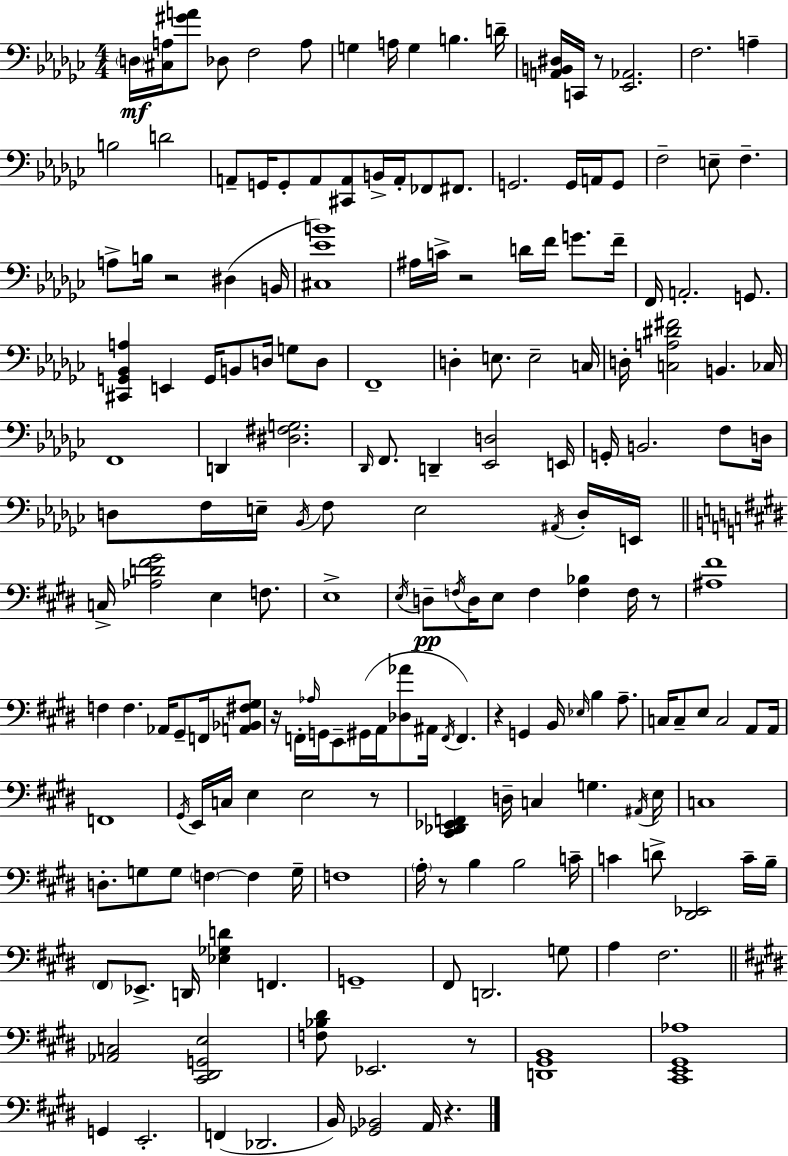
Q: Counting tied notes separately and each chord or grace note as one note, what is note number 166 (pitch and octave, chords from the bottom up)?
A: F#3